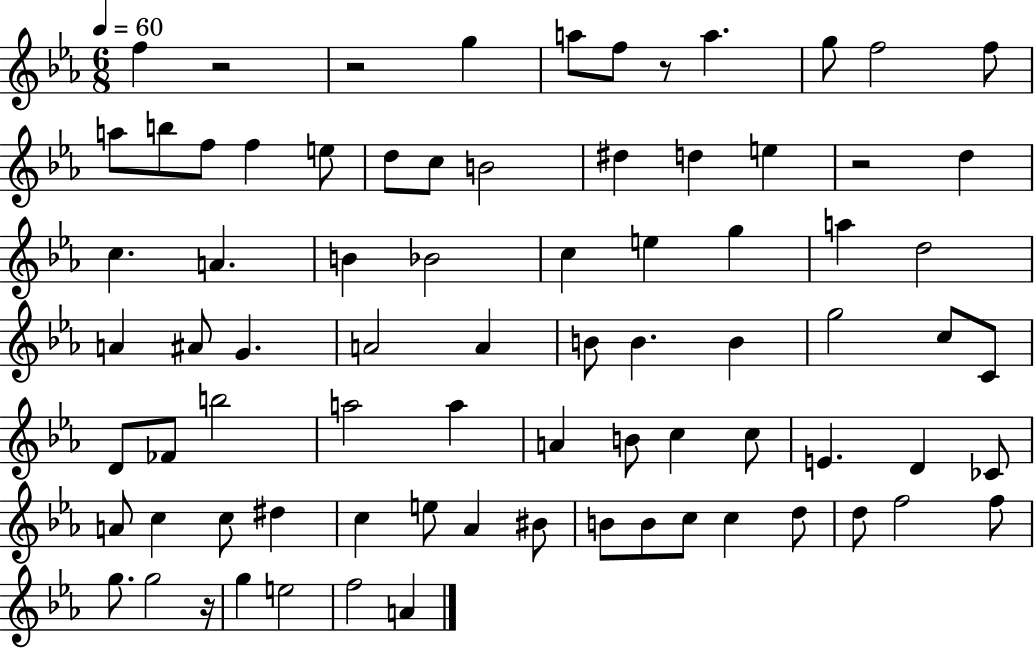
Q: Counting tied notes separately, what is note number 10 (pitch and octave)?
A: B5